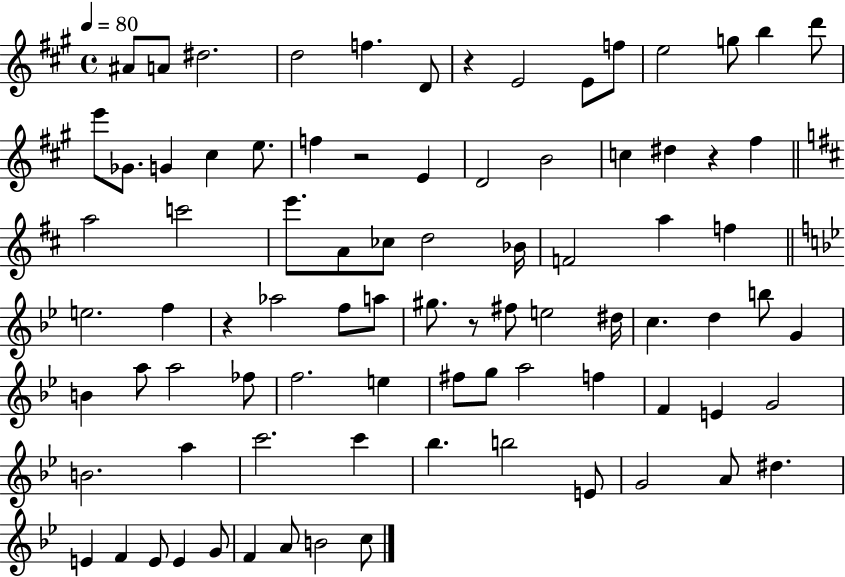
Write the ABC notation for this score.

X:1
T:
M:C
L:1/8
Q:1/4=80
K:A
^A =A ^d6 | d4 =f3 D | z2 E4 E =f | e4 =g b2 d' |
e' _G3/2 =G2 c2 e3/2 | =f2 z4 E2 | D4 B4 | =c2 ^d2 z2 f2 ||
K:Bm
a4 =c'4 | e'3/2 A _c d4 _B/2 | =F4 a2 =f2 ||
K:Bb
=e6 f2 | z2 _a4 f =a | ^g3/2 z ^f =e4 ^d/2 | c3 d2 =b G2 |
=B2 a a4 _f | f6 =e2 | ^f g a4 =f2 | F2 =E2 G4 |
=B6 a2 | c'6 c'2 | b3 =b4 =E | G4 A ^d3 |
=E2 F2 =E =E2 G | F2 A =B4 c |]